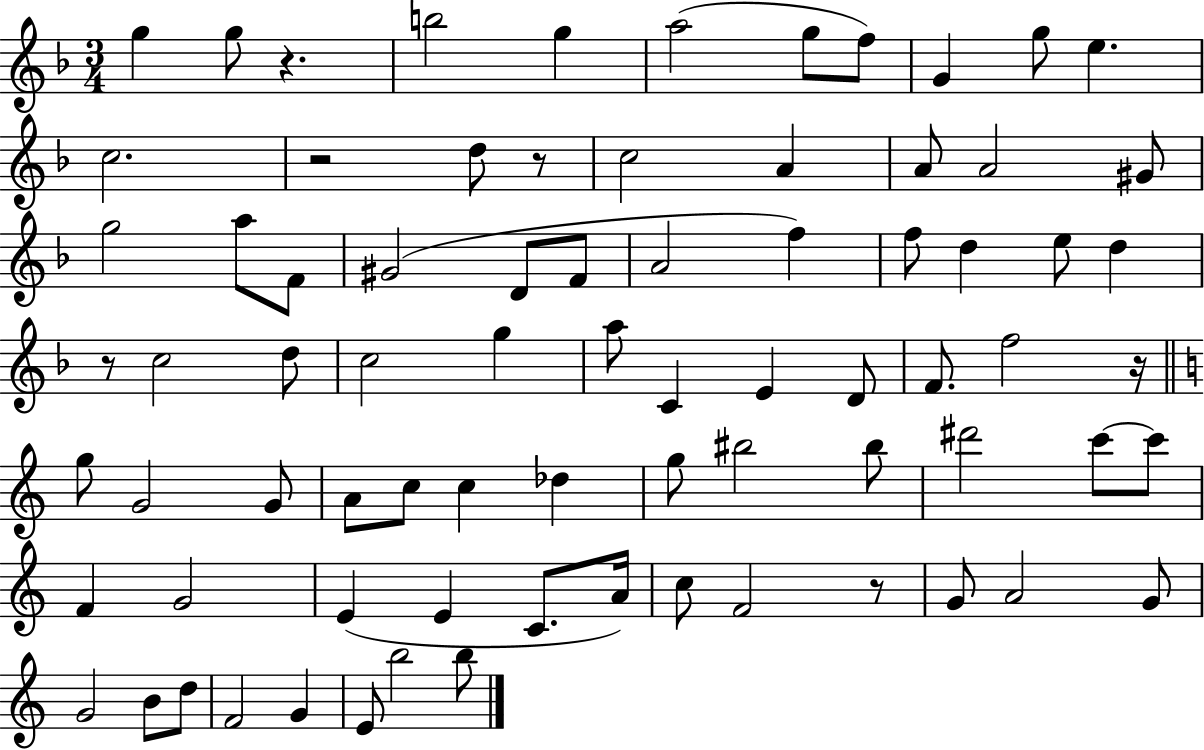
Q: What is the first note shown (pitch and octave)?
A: G5